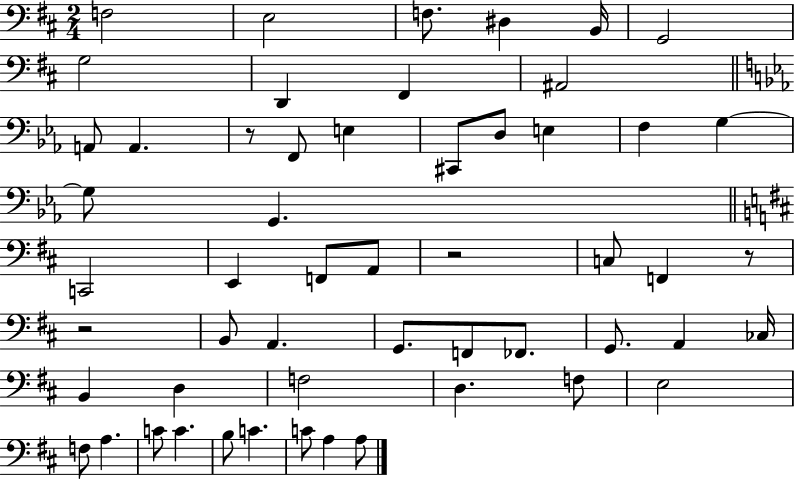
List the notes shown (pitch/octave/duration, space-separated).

F3/h E3/h F3/e. D#3/q B2/s G2/h G3/h D2/q F#2/q A#2/h A2/e A2/q. R/e F2/e E3/q C#2/e D3/e E3/q F3/q G3/q G3/e G2/q. C2/h E2/q F2/e A2/e R/h C3/e F2/q R/e R/h B2/e A2/q. G2/e. F2/e Fb2/e. G2/e. A2/q Cb3/s B2/q D3/q F3/h D3/q. F3/e E3/h F3/e A3/q. C4/e C4/q. B3/e C4/q. C4/e A3/q A3/e